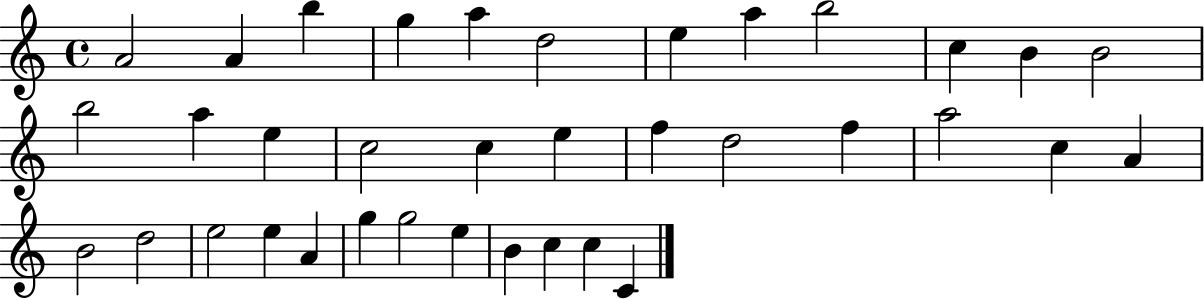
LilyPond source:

{
  \clef treble
  \time 4/4
  \defaultTimeSignature
  \key c \major
  a'2 a'4 b''4 | g''4 a''4 d''2 | e''4 a''4 b''2 | c''4 b'4 b'2 | \break b''2 a''4 e''4 | c''2 c''4 e''4 | f''4 d''2 f''4 | a''2 c''4 a'4 | \break b'2 d''2 | e''2 e''4 a'4 | g''4 g''2 e''4 | b'4 c''4 c''4 c'4 | \break \bar "|."
}